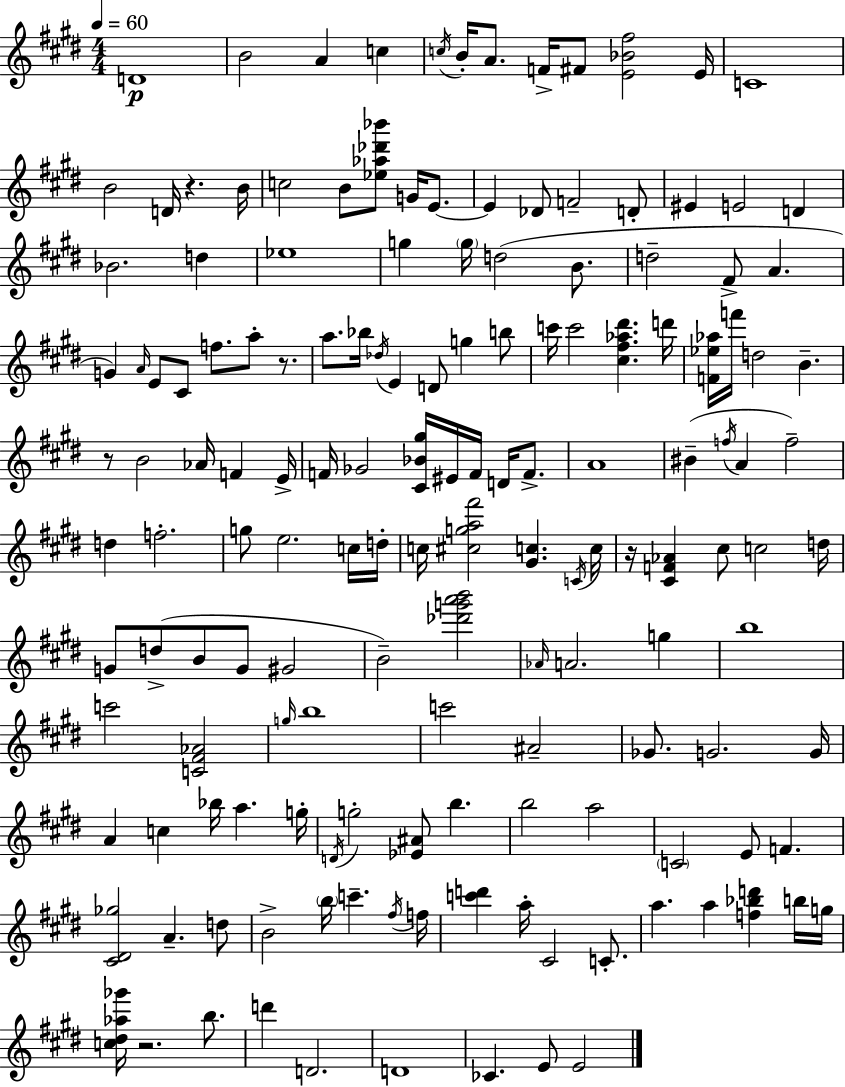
X:1
T:
M:4/4
L:1/8
Q:1/4=60
K:E
!p!=D8 | B4 A2 =c2 | {/=c/2} .B/2 A3/2 !accent!=F/2 ^F [E_B^f]4 E/2 | =C8 |
B4 =D/2 z3 B/2 | =c4 B [_e_a_d'_b'] =G/2 =E3/2- | E2 _D !tenuto!=F4 .=D | ^E2 =E4 =D2 |
_B6 =d2 | _e8 | =g2 =g/2 (=d4 B3/2 | !tenuto!=d4 !accent!F A3 |
=G2) {A/2} E C =f3/2 .a z3/2 | a3/2 _b/2 {/_d/2} E2 =D =g2 =b | =c'/2 =c'4 [^cf_ad']3 =d'/2 | [=F_e_a]/2 =f'/2 =d4 !tenuto!B3 |
z B4 _A/2 =F2 !accent!E/2 | =F/2 _G4 [C_B^g]/2 ^E/2 =F/2 =D/2 !accent!=F3/2 | A8 | (!tenuto!^B2 {/=f/2} A2 !tenuto!=f4) |
=d2 .=f6 | =g e6 =c/2 .=d/2 | =c/2 [^c=gaf']4 [^G=c]3 {/=C/2} =c/2 | z/2 [C=F_A]2 c =c4 =d/2 |
=G (!accent!=d B =G ^G4 | !tenuto!B4) [_d'=g'a'b']4 | {_A/2} =A6 =g2 | b8 |
=c'4 [=CF_A]4 | {=g/2} b8 | =c'4 !tenuto!^A4 | _G3/2 =G6 =G/2 |
A2 =c2 _b/2 a3 .=g/2 | {/=D/2} .=g4 [_E^A] b3 | b4 a4 | =C4 E =F3 |
[CD_g]4 !tenuto!A3 =d | !accent!B4 b/2 !tenuto!=c'3 {/f/2} =f/2 | [=c'=d']2 .a/2 ^C4 .=C3/2 | a3 a2 [=f_b=d']2 =b/2 =g/2 |
[=cd_a_g']/2 z6 b3/2 | =d'2 =D6 | =D8 | _C3 E E4 |]